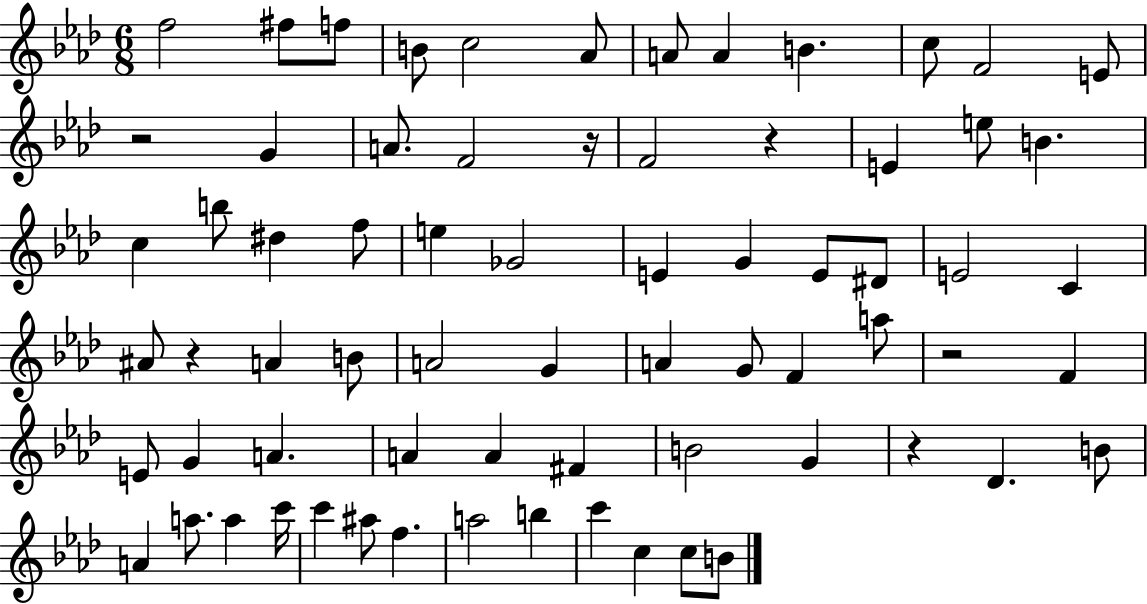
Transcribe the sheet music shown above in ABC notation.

X:1
T:
M:6/8
L:1/8
K:Ab
f4 ^f =f | =B c4 A | =A =A2 =B3 | c F4 =E |
z4 G2 | =A3/2 F4 z/2 | F4 z2 | =E2 =e =B3 |
c2 =b ^d2 f | =e2 _G4 | =E2 G2 =E ^D | =E4 C2 |
^A z2 =A2 =B | =A4 G2 | =A2 G F2 =a | z4 F2 |
=E G2 =A3 | =A2 =A2 ^F2 | =B4 G2 | z2 D3 =B |
=A2 =a3/2 =a2 c'/2 | c'2 ^a f3 | =a4 =b2 | c'2 c2 c =B |]